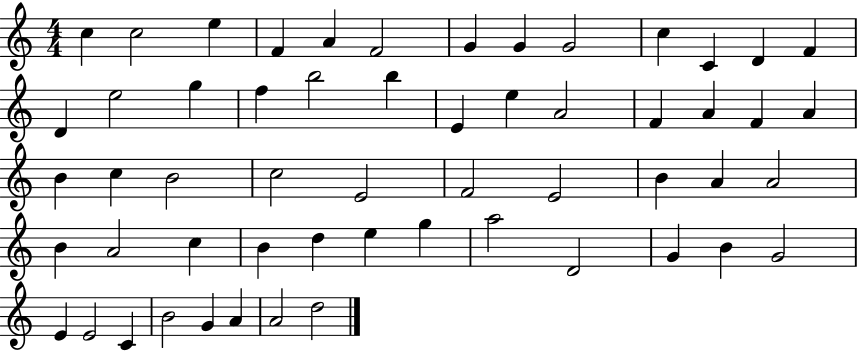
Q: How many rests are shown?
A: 0